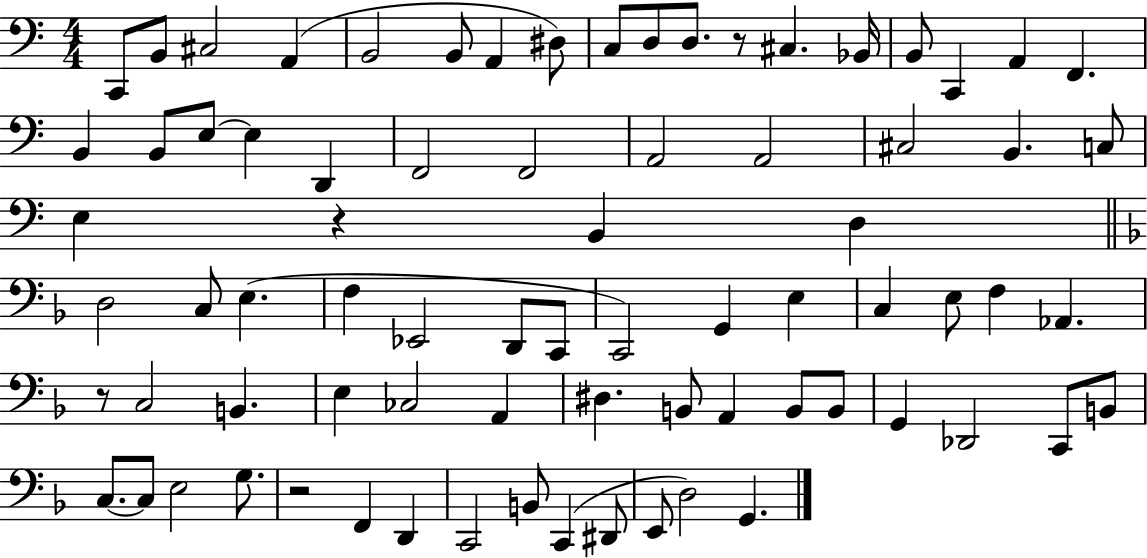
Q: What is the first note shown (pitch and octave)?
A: C2